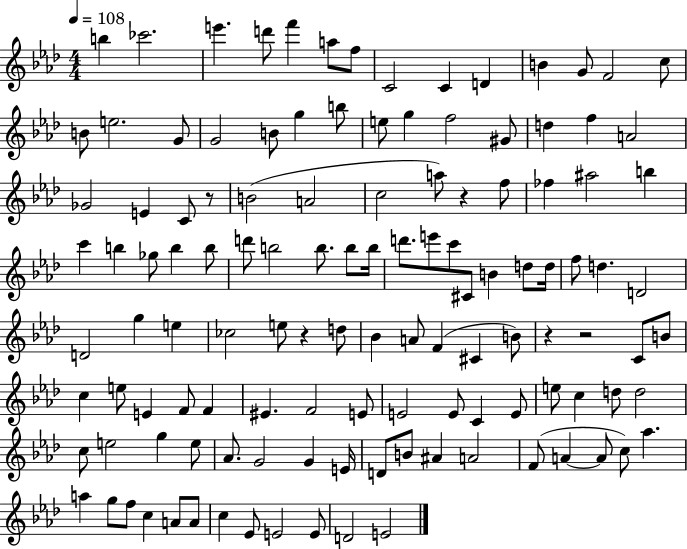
{
  \clef treble
  \numericTimeSignature
  \time 4/4
  \key aes \major
  \tempo 4 = 108
  b''4 ces'''2. | e'''4. d'''8 f'''4 a''8 f''8 | c'2 c'4 d'4 | b'4 g'8 f'2 c''8 | \break b'8 e''2. g'8 | g'2 b'8 g''4 b''8 | e''8 g''4 f''2 gis'8 | d''4 f''4 a'2 | \break ges'2 e'4 c'8 r8 | b'2( a'2 | c''2 a''8) r4 f''8 | fes''4 ais''2 b''4 | \break c'''4 b''4 ges''8 b''4 b''8 | d'''8 b''2 b''8. b''8 b''16 | d'''8. e'''8 c'''8 cis'8 b'4 d''8 d''16 | f''8 d''4. d'2 | \break d'2 g''4 e''4 | ces''2 e''8 r4 d''8 | bes'4 a'8 f'4( cis'4 b'8) | r4 r2 c'8 b'8 | \break c''4 e''8 e'4 f'8 f'4 | eis'4. f'2 e'8 | e'2 e'8 c'4 e'8 | e''8 c''4 d''8 d''2 | \break c''8 e''2 g''4 e''8 | aes'8. g'2 g'4 e'16 | d'8 b'8 ais'4 a'2 | f'8( a'4~ a'8 c''8) aes''4. | \break a''4 g''8 f''8 c''4 a'8 a'8 | c''4 ees'8 e'2 e'8 | d'2 e'2 | \bar "|."
}